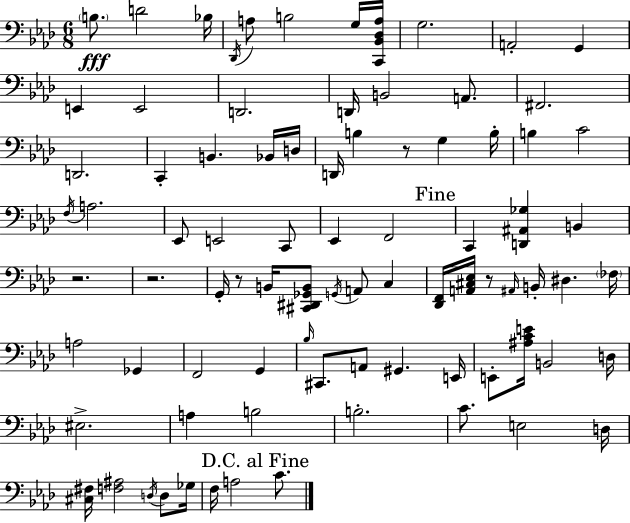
B3/e. D4/h Bb3/s {Db2/s} A3/e B3/h G3/s [C2,Bb2,Db3,A3]/s G3/h. A2/h G2/q E2/q E2/h D2/h. D2/s B2/h A2/e. F#2/h. D2/h. C2/q B2/q. Bb2/s D3/s D2/s B3/q R/e G3/q B3/s B3/q C4/h {F3/s} A3/h. Eb2/e E2/h C2/e Eb2/q F2/h C2/q [D2,A#2,Gb3]/q B2/q R/h. R/h. G2/s R/e B2/s [C#2,D#2,Gb2,B2]/e {G2/s} A2/e C3/q [Db2,F2]/s [A2,C#3,Eb3]/s R/e {A#2/s} B2/s D#3/q. Fb3/s A3/h Gb2/q F2/h G2/q {Bb3/s} C#2/e. A2/e G#2/q. E2/s E2/e [A#3,C4,E4]/s B2/h D3/s E#3/h. A3/q B3/h B3/h. C4/e. E3/h D3/s [C#3,F#3]/s [F3,A#3]/h {D3/s} D3/e Gb3/s F3/s A3/h C4/e.